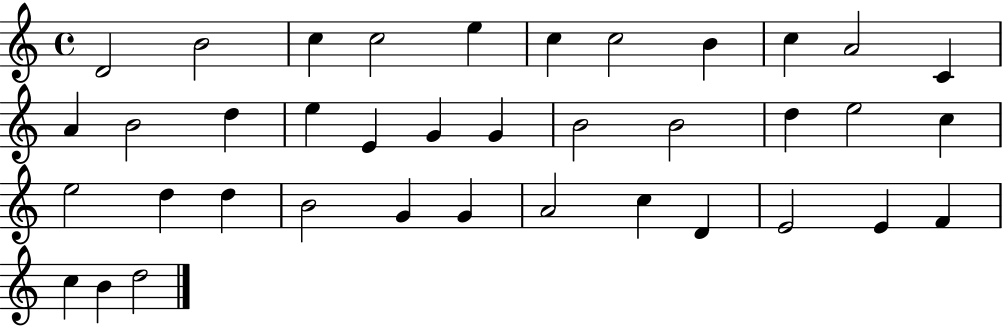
{
  \clef treble
  \time 4/4
  \defaultTimeSignature
  \key c \major
  d'2 b'2 | c''4 c''2 e''4 | c''4 c''2 b'4 | c''4 a'2 c'4 | \break a'4 b'2 d''4 | e''4 e'4 g'4 g'4 | b'2 b'2 | d''4 e''2 c''4 | \break e''2 d''4 d''4 | b'2 g'4 g'4 | a'2 c''4 d'4 | e'2 e'4 f'4 | \break c''4 b'4 d''2 | \bar "|."
}